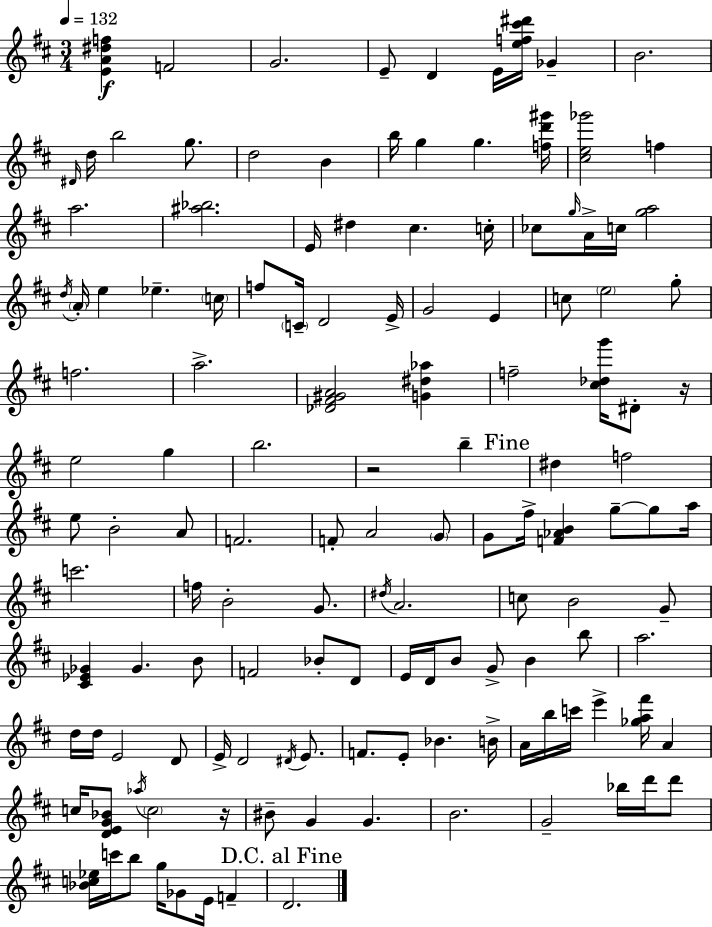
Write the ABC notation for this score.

X:1
T:
M:3/4
L:1/8
Q:1/4=132
K:D
!f![EA^d=f]2 =F4 | G6 | !tenuto!E D2 E/2 [e=fc'^d']/2 !tenuto!_G2 | B6 |
{^D/2} =d/2 b4 g3/2 | d4 B2 | b/2 g2 g3 [=fd'^g']/2 | [ce_g']4 =f2 |
a6 | [^a_b]6 | E/2 ^d2 c3 .=c/2 | _c {g/2} !accent!A/2 =c/2 [ga]4 |
{/d/2} .A/2 e2 !tenuto!_e3 =c/2 | =f !tenuto!=C/2 D4 !accent!E/2 | G4 E2 | =c e4 .g |
=f6 | !accent!a6 | [_DF^GA]4 [=G^d_a]2 | !tenuto!=f4 [c_dg']/2 .^D z/2 |
e4 g2 | b6 | z4 !tenuto!b2 "^Fine"| ^d2 =f4 |
e .B4 A | =F6 | .=F A4 G | G !accent!f/2 [=F_AB]2 !tenuto!g- g =a/2 |
=c'6 | =f/2 .B4 G3/2 | {/^d/2} A6 | =c B4 !tenuto!G |
[C_E_G]2 _G3 B | =F4 ._B D | E/2 D/2 B !accent!G B2 b | a6 |
d/2 d/2 E4 D | !accent!E/2 D4 {/^D/2} E3/2 | =F3/2 .E _B3 !accent!=B/2 | A/2 b/2 =c'/2 !accent!e'2 [_gaf']/2 A2 |
=c/2 [DEG_B] {/_a/2} =c4 z/2 | !tenuto!^B G2 G3 | B6 | !tenuto!G4 _b/2 d'/2 d' |
[_B=c_e]/2 =c'/2 =b g/2 _G =E/2 !tenuto!=F2 | D6 "^D.C. al Fine"|]